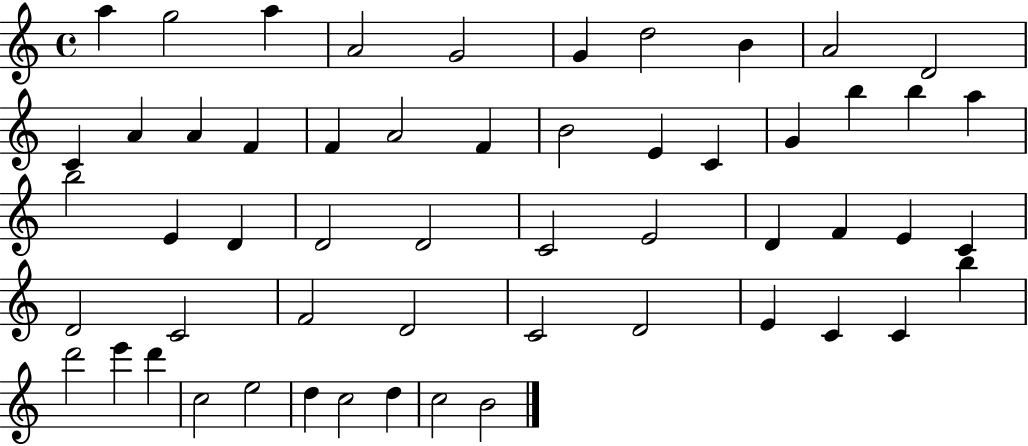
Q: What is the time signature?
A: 4/4